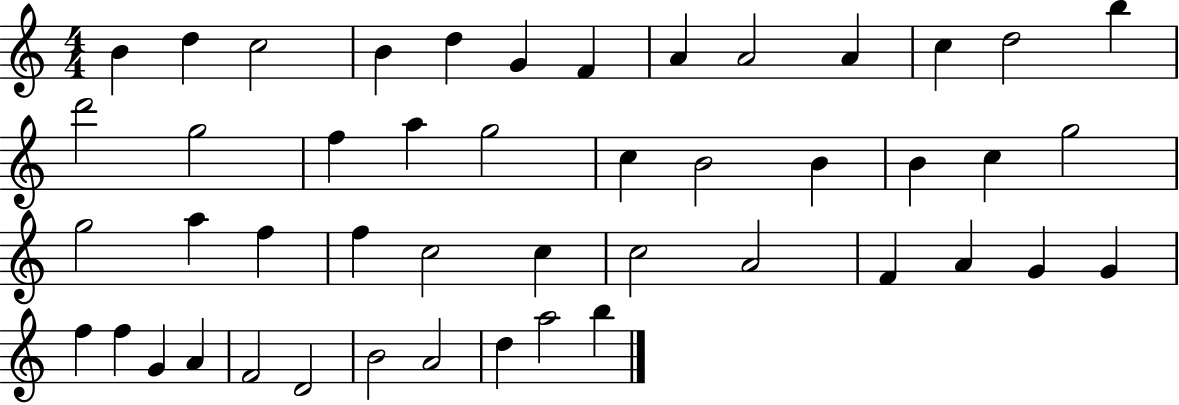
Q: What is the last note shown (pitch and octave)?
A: B5